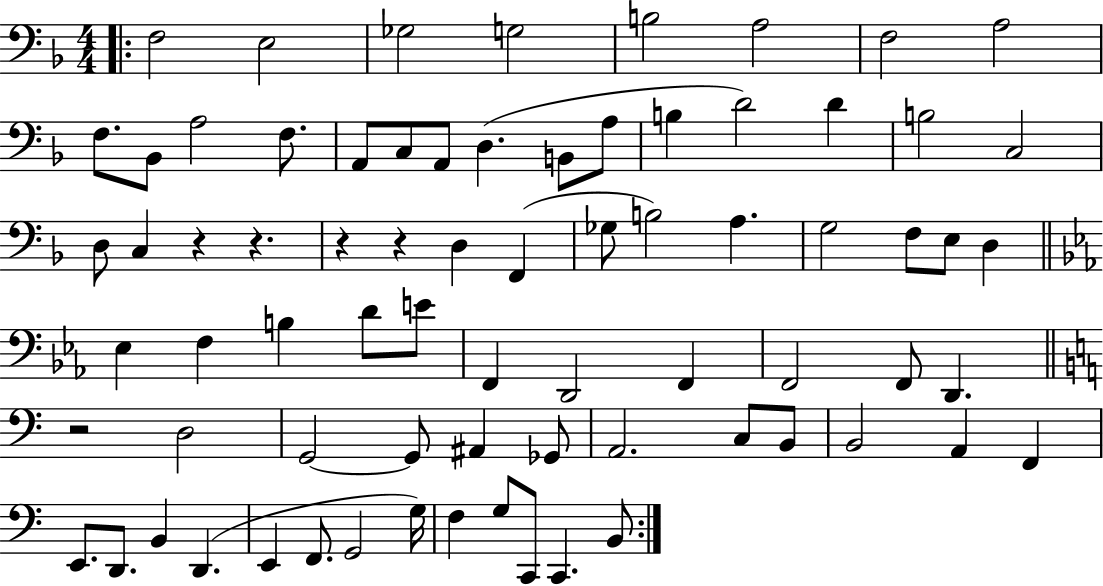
X:1
T:
M:4/4
L:1/8
K:F clef=bass
|: F,4 E,4 | _G,4 =G,4 | =B,4 A,4 | F,4 A,4 |
F,3/2 B,, A,4 F,3/2 | A,, C, A,, (D,3 =B,, A, | =B,2 D4) D2 | =B,4 C,4 |
D, C,2 z2 z3 | z2 z2 D,2 (F,,2 | _G, =B,4) A,3 | G,4 F, E, D,2 ||
K:Cm clef=bass
E,2 F,2 =B,2 D =E | F,,2 D,,4 F,,2 | F,,4 F,, D,,3 ||
K:C clef=bass
z4 D,4 | G,,4- G,, ^A,,2 _G,, | A,,6 C, B,, | B,,4 A,,2 F,,2 |
E,,3/2 D,,3/2 B,,2 (D,,3 | E,,2 F,,3/2 G,,4 G,/2) | F,2 G, C,, C,,3 B,, :|